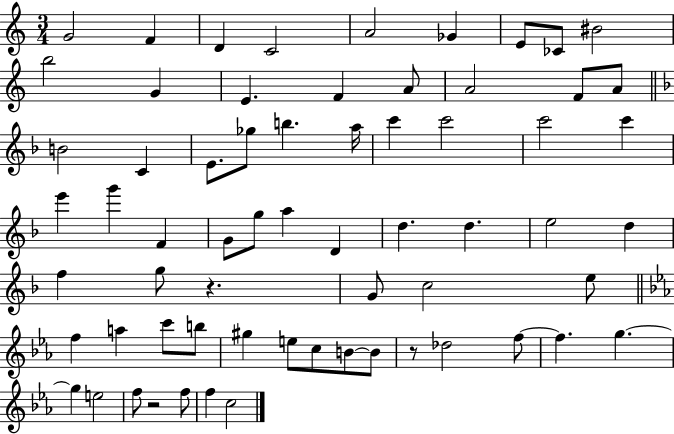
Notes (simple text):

G4/h F4/q D4/q C4/h A4/h Gb4/q E4/e Cb4/e B#4/h B5/h G4/q E4/q. F4/q A4/e A4/h F4/e A4/e B4/h C4/q E4/e. Gb5/e B5/q. A5/s C6/q C6/h C6/h C6/q E6/q G6/q F4/q G4/e G5/e A5/q D4/q D5/q. D5/q. E5/h D5/q F5/q G5/e R/q. G4/e C5/h E5/e F5/q A5/q C6/e B5/e G#5/q E5/e C5/e B4/e B4/e R/e Db5/h F5/e F5/q. G5/q. G5/q E5/h F5/e R/h F5/e F5/q C5/h